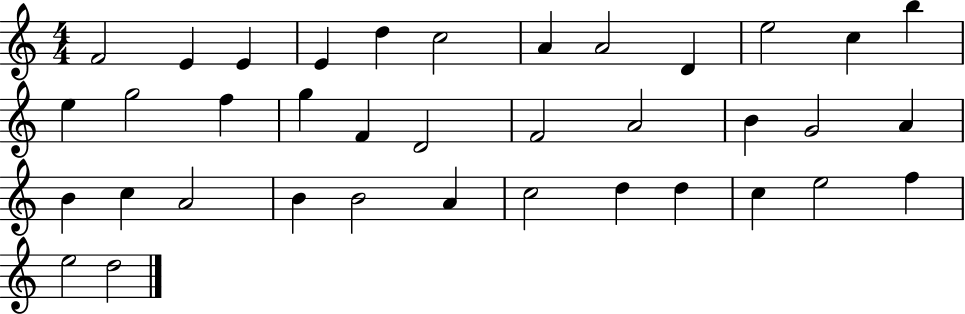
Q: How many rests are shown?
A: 0